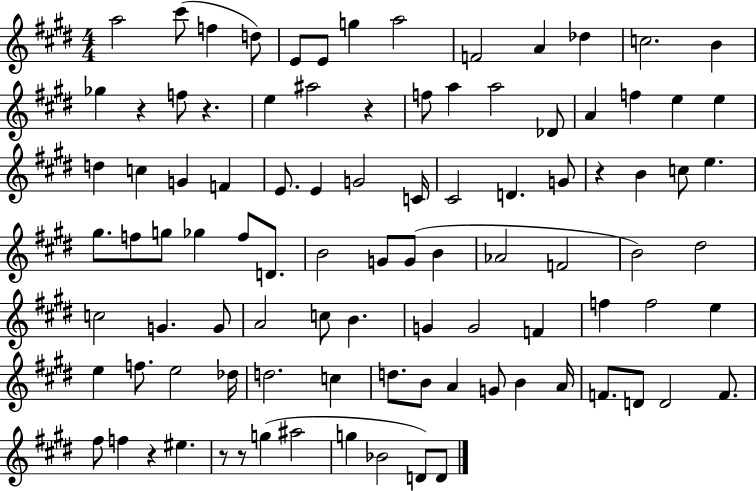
X:1
T:
M:4/4
L:1/8
K:E
a4 (c' =f2 =d) | E E =g2 a4 | =F4 A2 _d2 | =c6 B2 |
_g2 z2 =f z3 | e2 ^a4 z2 | =f a2 a4 _D | A2 =f2 e2 e2 |
=d2 =c2 =G2 =F2 | E3/2 E2 =G4 =C/2 | C4 =D3 =G | z2 B2 =c e3 |
g3/2 =f =g _g2 =f =D3/2 | B4 =G (=G B2 | _A4 =F4 | B4) d4 |
=c4 =G3 =G | A4 =c B3 | =G2 =G4 =F2 | =f2 =f4 e2 |
e2 =f3/2 e4 _d/2 | =d6 =c2 | =d3/2 B A2 =G B2 A/2 | =F3/2 =D =D4 =F3/2 |
f =f2 z2 ^e3 | z z (=g2 ^a4 | =g2 _B4 =D) =D |]